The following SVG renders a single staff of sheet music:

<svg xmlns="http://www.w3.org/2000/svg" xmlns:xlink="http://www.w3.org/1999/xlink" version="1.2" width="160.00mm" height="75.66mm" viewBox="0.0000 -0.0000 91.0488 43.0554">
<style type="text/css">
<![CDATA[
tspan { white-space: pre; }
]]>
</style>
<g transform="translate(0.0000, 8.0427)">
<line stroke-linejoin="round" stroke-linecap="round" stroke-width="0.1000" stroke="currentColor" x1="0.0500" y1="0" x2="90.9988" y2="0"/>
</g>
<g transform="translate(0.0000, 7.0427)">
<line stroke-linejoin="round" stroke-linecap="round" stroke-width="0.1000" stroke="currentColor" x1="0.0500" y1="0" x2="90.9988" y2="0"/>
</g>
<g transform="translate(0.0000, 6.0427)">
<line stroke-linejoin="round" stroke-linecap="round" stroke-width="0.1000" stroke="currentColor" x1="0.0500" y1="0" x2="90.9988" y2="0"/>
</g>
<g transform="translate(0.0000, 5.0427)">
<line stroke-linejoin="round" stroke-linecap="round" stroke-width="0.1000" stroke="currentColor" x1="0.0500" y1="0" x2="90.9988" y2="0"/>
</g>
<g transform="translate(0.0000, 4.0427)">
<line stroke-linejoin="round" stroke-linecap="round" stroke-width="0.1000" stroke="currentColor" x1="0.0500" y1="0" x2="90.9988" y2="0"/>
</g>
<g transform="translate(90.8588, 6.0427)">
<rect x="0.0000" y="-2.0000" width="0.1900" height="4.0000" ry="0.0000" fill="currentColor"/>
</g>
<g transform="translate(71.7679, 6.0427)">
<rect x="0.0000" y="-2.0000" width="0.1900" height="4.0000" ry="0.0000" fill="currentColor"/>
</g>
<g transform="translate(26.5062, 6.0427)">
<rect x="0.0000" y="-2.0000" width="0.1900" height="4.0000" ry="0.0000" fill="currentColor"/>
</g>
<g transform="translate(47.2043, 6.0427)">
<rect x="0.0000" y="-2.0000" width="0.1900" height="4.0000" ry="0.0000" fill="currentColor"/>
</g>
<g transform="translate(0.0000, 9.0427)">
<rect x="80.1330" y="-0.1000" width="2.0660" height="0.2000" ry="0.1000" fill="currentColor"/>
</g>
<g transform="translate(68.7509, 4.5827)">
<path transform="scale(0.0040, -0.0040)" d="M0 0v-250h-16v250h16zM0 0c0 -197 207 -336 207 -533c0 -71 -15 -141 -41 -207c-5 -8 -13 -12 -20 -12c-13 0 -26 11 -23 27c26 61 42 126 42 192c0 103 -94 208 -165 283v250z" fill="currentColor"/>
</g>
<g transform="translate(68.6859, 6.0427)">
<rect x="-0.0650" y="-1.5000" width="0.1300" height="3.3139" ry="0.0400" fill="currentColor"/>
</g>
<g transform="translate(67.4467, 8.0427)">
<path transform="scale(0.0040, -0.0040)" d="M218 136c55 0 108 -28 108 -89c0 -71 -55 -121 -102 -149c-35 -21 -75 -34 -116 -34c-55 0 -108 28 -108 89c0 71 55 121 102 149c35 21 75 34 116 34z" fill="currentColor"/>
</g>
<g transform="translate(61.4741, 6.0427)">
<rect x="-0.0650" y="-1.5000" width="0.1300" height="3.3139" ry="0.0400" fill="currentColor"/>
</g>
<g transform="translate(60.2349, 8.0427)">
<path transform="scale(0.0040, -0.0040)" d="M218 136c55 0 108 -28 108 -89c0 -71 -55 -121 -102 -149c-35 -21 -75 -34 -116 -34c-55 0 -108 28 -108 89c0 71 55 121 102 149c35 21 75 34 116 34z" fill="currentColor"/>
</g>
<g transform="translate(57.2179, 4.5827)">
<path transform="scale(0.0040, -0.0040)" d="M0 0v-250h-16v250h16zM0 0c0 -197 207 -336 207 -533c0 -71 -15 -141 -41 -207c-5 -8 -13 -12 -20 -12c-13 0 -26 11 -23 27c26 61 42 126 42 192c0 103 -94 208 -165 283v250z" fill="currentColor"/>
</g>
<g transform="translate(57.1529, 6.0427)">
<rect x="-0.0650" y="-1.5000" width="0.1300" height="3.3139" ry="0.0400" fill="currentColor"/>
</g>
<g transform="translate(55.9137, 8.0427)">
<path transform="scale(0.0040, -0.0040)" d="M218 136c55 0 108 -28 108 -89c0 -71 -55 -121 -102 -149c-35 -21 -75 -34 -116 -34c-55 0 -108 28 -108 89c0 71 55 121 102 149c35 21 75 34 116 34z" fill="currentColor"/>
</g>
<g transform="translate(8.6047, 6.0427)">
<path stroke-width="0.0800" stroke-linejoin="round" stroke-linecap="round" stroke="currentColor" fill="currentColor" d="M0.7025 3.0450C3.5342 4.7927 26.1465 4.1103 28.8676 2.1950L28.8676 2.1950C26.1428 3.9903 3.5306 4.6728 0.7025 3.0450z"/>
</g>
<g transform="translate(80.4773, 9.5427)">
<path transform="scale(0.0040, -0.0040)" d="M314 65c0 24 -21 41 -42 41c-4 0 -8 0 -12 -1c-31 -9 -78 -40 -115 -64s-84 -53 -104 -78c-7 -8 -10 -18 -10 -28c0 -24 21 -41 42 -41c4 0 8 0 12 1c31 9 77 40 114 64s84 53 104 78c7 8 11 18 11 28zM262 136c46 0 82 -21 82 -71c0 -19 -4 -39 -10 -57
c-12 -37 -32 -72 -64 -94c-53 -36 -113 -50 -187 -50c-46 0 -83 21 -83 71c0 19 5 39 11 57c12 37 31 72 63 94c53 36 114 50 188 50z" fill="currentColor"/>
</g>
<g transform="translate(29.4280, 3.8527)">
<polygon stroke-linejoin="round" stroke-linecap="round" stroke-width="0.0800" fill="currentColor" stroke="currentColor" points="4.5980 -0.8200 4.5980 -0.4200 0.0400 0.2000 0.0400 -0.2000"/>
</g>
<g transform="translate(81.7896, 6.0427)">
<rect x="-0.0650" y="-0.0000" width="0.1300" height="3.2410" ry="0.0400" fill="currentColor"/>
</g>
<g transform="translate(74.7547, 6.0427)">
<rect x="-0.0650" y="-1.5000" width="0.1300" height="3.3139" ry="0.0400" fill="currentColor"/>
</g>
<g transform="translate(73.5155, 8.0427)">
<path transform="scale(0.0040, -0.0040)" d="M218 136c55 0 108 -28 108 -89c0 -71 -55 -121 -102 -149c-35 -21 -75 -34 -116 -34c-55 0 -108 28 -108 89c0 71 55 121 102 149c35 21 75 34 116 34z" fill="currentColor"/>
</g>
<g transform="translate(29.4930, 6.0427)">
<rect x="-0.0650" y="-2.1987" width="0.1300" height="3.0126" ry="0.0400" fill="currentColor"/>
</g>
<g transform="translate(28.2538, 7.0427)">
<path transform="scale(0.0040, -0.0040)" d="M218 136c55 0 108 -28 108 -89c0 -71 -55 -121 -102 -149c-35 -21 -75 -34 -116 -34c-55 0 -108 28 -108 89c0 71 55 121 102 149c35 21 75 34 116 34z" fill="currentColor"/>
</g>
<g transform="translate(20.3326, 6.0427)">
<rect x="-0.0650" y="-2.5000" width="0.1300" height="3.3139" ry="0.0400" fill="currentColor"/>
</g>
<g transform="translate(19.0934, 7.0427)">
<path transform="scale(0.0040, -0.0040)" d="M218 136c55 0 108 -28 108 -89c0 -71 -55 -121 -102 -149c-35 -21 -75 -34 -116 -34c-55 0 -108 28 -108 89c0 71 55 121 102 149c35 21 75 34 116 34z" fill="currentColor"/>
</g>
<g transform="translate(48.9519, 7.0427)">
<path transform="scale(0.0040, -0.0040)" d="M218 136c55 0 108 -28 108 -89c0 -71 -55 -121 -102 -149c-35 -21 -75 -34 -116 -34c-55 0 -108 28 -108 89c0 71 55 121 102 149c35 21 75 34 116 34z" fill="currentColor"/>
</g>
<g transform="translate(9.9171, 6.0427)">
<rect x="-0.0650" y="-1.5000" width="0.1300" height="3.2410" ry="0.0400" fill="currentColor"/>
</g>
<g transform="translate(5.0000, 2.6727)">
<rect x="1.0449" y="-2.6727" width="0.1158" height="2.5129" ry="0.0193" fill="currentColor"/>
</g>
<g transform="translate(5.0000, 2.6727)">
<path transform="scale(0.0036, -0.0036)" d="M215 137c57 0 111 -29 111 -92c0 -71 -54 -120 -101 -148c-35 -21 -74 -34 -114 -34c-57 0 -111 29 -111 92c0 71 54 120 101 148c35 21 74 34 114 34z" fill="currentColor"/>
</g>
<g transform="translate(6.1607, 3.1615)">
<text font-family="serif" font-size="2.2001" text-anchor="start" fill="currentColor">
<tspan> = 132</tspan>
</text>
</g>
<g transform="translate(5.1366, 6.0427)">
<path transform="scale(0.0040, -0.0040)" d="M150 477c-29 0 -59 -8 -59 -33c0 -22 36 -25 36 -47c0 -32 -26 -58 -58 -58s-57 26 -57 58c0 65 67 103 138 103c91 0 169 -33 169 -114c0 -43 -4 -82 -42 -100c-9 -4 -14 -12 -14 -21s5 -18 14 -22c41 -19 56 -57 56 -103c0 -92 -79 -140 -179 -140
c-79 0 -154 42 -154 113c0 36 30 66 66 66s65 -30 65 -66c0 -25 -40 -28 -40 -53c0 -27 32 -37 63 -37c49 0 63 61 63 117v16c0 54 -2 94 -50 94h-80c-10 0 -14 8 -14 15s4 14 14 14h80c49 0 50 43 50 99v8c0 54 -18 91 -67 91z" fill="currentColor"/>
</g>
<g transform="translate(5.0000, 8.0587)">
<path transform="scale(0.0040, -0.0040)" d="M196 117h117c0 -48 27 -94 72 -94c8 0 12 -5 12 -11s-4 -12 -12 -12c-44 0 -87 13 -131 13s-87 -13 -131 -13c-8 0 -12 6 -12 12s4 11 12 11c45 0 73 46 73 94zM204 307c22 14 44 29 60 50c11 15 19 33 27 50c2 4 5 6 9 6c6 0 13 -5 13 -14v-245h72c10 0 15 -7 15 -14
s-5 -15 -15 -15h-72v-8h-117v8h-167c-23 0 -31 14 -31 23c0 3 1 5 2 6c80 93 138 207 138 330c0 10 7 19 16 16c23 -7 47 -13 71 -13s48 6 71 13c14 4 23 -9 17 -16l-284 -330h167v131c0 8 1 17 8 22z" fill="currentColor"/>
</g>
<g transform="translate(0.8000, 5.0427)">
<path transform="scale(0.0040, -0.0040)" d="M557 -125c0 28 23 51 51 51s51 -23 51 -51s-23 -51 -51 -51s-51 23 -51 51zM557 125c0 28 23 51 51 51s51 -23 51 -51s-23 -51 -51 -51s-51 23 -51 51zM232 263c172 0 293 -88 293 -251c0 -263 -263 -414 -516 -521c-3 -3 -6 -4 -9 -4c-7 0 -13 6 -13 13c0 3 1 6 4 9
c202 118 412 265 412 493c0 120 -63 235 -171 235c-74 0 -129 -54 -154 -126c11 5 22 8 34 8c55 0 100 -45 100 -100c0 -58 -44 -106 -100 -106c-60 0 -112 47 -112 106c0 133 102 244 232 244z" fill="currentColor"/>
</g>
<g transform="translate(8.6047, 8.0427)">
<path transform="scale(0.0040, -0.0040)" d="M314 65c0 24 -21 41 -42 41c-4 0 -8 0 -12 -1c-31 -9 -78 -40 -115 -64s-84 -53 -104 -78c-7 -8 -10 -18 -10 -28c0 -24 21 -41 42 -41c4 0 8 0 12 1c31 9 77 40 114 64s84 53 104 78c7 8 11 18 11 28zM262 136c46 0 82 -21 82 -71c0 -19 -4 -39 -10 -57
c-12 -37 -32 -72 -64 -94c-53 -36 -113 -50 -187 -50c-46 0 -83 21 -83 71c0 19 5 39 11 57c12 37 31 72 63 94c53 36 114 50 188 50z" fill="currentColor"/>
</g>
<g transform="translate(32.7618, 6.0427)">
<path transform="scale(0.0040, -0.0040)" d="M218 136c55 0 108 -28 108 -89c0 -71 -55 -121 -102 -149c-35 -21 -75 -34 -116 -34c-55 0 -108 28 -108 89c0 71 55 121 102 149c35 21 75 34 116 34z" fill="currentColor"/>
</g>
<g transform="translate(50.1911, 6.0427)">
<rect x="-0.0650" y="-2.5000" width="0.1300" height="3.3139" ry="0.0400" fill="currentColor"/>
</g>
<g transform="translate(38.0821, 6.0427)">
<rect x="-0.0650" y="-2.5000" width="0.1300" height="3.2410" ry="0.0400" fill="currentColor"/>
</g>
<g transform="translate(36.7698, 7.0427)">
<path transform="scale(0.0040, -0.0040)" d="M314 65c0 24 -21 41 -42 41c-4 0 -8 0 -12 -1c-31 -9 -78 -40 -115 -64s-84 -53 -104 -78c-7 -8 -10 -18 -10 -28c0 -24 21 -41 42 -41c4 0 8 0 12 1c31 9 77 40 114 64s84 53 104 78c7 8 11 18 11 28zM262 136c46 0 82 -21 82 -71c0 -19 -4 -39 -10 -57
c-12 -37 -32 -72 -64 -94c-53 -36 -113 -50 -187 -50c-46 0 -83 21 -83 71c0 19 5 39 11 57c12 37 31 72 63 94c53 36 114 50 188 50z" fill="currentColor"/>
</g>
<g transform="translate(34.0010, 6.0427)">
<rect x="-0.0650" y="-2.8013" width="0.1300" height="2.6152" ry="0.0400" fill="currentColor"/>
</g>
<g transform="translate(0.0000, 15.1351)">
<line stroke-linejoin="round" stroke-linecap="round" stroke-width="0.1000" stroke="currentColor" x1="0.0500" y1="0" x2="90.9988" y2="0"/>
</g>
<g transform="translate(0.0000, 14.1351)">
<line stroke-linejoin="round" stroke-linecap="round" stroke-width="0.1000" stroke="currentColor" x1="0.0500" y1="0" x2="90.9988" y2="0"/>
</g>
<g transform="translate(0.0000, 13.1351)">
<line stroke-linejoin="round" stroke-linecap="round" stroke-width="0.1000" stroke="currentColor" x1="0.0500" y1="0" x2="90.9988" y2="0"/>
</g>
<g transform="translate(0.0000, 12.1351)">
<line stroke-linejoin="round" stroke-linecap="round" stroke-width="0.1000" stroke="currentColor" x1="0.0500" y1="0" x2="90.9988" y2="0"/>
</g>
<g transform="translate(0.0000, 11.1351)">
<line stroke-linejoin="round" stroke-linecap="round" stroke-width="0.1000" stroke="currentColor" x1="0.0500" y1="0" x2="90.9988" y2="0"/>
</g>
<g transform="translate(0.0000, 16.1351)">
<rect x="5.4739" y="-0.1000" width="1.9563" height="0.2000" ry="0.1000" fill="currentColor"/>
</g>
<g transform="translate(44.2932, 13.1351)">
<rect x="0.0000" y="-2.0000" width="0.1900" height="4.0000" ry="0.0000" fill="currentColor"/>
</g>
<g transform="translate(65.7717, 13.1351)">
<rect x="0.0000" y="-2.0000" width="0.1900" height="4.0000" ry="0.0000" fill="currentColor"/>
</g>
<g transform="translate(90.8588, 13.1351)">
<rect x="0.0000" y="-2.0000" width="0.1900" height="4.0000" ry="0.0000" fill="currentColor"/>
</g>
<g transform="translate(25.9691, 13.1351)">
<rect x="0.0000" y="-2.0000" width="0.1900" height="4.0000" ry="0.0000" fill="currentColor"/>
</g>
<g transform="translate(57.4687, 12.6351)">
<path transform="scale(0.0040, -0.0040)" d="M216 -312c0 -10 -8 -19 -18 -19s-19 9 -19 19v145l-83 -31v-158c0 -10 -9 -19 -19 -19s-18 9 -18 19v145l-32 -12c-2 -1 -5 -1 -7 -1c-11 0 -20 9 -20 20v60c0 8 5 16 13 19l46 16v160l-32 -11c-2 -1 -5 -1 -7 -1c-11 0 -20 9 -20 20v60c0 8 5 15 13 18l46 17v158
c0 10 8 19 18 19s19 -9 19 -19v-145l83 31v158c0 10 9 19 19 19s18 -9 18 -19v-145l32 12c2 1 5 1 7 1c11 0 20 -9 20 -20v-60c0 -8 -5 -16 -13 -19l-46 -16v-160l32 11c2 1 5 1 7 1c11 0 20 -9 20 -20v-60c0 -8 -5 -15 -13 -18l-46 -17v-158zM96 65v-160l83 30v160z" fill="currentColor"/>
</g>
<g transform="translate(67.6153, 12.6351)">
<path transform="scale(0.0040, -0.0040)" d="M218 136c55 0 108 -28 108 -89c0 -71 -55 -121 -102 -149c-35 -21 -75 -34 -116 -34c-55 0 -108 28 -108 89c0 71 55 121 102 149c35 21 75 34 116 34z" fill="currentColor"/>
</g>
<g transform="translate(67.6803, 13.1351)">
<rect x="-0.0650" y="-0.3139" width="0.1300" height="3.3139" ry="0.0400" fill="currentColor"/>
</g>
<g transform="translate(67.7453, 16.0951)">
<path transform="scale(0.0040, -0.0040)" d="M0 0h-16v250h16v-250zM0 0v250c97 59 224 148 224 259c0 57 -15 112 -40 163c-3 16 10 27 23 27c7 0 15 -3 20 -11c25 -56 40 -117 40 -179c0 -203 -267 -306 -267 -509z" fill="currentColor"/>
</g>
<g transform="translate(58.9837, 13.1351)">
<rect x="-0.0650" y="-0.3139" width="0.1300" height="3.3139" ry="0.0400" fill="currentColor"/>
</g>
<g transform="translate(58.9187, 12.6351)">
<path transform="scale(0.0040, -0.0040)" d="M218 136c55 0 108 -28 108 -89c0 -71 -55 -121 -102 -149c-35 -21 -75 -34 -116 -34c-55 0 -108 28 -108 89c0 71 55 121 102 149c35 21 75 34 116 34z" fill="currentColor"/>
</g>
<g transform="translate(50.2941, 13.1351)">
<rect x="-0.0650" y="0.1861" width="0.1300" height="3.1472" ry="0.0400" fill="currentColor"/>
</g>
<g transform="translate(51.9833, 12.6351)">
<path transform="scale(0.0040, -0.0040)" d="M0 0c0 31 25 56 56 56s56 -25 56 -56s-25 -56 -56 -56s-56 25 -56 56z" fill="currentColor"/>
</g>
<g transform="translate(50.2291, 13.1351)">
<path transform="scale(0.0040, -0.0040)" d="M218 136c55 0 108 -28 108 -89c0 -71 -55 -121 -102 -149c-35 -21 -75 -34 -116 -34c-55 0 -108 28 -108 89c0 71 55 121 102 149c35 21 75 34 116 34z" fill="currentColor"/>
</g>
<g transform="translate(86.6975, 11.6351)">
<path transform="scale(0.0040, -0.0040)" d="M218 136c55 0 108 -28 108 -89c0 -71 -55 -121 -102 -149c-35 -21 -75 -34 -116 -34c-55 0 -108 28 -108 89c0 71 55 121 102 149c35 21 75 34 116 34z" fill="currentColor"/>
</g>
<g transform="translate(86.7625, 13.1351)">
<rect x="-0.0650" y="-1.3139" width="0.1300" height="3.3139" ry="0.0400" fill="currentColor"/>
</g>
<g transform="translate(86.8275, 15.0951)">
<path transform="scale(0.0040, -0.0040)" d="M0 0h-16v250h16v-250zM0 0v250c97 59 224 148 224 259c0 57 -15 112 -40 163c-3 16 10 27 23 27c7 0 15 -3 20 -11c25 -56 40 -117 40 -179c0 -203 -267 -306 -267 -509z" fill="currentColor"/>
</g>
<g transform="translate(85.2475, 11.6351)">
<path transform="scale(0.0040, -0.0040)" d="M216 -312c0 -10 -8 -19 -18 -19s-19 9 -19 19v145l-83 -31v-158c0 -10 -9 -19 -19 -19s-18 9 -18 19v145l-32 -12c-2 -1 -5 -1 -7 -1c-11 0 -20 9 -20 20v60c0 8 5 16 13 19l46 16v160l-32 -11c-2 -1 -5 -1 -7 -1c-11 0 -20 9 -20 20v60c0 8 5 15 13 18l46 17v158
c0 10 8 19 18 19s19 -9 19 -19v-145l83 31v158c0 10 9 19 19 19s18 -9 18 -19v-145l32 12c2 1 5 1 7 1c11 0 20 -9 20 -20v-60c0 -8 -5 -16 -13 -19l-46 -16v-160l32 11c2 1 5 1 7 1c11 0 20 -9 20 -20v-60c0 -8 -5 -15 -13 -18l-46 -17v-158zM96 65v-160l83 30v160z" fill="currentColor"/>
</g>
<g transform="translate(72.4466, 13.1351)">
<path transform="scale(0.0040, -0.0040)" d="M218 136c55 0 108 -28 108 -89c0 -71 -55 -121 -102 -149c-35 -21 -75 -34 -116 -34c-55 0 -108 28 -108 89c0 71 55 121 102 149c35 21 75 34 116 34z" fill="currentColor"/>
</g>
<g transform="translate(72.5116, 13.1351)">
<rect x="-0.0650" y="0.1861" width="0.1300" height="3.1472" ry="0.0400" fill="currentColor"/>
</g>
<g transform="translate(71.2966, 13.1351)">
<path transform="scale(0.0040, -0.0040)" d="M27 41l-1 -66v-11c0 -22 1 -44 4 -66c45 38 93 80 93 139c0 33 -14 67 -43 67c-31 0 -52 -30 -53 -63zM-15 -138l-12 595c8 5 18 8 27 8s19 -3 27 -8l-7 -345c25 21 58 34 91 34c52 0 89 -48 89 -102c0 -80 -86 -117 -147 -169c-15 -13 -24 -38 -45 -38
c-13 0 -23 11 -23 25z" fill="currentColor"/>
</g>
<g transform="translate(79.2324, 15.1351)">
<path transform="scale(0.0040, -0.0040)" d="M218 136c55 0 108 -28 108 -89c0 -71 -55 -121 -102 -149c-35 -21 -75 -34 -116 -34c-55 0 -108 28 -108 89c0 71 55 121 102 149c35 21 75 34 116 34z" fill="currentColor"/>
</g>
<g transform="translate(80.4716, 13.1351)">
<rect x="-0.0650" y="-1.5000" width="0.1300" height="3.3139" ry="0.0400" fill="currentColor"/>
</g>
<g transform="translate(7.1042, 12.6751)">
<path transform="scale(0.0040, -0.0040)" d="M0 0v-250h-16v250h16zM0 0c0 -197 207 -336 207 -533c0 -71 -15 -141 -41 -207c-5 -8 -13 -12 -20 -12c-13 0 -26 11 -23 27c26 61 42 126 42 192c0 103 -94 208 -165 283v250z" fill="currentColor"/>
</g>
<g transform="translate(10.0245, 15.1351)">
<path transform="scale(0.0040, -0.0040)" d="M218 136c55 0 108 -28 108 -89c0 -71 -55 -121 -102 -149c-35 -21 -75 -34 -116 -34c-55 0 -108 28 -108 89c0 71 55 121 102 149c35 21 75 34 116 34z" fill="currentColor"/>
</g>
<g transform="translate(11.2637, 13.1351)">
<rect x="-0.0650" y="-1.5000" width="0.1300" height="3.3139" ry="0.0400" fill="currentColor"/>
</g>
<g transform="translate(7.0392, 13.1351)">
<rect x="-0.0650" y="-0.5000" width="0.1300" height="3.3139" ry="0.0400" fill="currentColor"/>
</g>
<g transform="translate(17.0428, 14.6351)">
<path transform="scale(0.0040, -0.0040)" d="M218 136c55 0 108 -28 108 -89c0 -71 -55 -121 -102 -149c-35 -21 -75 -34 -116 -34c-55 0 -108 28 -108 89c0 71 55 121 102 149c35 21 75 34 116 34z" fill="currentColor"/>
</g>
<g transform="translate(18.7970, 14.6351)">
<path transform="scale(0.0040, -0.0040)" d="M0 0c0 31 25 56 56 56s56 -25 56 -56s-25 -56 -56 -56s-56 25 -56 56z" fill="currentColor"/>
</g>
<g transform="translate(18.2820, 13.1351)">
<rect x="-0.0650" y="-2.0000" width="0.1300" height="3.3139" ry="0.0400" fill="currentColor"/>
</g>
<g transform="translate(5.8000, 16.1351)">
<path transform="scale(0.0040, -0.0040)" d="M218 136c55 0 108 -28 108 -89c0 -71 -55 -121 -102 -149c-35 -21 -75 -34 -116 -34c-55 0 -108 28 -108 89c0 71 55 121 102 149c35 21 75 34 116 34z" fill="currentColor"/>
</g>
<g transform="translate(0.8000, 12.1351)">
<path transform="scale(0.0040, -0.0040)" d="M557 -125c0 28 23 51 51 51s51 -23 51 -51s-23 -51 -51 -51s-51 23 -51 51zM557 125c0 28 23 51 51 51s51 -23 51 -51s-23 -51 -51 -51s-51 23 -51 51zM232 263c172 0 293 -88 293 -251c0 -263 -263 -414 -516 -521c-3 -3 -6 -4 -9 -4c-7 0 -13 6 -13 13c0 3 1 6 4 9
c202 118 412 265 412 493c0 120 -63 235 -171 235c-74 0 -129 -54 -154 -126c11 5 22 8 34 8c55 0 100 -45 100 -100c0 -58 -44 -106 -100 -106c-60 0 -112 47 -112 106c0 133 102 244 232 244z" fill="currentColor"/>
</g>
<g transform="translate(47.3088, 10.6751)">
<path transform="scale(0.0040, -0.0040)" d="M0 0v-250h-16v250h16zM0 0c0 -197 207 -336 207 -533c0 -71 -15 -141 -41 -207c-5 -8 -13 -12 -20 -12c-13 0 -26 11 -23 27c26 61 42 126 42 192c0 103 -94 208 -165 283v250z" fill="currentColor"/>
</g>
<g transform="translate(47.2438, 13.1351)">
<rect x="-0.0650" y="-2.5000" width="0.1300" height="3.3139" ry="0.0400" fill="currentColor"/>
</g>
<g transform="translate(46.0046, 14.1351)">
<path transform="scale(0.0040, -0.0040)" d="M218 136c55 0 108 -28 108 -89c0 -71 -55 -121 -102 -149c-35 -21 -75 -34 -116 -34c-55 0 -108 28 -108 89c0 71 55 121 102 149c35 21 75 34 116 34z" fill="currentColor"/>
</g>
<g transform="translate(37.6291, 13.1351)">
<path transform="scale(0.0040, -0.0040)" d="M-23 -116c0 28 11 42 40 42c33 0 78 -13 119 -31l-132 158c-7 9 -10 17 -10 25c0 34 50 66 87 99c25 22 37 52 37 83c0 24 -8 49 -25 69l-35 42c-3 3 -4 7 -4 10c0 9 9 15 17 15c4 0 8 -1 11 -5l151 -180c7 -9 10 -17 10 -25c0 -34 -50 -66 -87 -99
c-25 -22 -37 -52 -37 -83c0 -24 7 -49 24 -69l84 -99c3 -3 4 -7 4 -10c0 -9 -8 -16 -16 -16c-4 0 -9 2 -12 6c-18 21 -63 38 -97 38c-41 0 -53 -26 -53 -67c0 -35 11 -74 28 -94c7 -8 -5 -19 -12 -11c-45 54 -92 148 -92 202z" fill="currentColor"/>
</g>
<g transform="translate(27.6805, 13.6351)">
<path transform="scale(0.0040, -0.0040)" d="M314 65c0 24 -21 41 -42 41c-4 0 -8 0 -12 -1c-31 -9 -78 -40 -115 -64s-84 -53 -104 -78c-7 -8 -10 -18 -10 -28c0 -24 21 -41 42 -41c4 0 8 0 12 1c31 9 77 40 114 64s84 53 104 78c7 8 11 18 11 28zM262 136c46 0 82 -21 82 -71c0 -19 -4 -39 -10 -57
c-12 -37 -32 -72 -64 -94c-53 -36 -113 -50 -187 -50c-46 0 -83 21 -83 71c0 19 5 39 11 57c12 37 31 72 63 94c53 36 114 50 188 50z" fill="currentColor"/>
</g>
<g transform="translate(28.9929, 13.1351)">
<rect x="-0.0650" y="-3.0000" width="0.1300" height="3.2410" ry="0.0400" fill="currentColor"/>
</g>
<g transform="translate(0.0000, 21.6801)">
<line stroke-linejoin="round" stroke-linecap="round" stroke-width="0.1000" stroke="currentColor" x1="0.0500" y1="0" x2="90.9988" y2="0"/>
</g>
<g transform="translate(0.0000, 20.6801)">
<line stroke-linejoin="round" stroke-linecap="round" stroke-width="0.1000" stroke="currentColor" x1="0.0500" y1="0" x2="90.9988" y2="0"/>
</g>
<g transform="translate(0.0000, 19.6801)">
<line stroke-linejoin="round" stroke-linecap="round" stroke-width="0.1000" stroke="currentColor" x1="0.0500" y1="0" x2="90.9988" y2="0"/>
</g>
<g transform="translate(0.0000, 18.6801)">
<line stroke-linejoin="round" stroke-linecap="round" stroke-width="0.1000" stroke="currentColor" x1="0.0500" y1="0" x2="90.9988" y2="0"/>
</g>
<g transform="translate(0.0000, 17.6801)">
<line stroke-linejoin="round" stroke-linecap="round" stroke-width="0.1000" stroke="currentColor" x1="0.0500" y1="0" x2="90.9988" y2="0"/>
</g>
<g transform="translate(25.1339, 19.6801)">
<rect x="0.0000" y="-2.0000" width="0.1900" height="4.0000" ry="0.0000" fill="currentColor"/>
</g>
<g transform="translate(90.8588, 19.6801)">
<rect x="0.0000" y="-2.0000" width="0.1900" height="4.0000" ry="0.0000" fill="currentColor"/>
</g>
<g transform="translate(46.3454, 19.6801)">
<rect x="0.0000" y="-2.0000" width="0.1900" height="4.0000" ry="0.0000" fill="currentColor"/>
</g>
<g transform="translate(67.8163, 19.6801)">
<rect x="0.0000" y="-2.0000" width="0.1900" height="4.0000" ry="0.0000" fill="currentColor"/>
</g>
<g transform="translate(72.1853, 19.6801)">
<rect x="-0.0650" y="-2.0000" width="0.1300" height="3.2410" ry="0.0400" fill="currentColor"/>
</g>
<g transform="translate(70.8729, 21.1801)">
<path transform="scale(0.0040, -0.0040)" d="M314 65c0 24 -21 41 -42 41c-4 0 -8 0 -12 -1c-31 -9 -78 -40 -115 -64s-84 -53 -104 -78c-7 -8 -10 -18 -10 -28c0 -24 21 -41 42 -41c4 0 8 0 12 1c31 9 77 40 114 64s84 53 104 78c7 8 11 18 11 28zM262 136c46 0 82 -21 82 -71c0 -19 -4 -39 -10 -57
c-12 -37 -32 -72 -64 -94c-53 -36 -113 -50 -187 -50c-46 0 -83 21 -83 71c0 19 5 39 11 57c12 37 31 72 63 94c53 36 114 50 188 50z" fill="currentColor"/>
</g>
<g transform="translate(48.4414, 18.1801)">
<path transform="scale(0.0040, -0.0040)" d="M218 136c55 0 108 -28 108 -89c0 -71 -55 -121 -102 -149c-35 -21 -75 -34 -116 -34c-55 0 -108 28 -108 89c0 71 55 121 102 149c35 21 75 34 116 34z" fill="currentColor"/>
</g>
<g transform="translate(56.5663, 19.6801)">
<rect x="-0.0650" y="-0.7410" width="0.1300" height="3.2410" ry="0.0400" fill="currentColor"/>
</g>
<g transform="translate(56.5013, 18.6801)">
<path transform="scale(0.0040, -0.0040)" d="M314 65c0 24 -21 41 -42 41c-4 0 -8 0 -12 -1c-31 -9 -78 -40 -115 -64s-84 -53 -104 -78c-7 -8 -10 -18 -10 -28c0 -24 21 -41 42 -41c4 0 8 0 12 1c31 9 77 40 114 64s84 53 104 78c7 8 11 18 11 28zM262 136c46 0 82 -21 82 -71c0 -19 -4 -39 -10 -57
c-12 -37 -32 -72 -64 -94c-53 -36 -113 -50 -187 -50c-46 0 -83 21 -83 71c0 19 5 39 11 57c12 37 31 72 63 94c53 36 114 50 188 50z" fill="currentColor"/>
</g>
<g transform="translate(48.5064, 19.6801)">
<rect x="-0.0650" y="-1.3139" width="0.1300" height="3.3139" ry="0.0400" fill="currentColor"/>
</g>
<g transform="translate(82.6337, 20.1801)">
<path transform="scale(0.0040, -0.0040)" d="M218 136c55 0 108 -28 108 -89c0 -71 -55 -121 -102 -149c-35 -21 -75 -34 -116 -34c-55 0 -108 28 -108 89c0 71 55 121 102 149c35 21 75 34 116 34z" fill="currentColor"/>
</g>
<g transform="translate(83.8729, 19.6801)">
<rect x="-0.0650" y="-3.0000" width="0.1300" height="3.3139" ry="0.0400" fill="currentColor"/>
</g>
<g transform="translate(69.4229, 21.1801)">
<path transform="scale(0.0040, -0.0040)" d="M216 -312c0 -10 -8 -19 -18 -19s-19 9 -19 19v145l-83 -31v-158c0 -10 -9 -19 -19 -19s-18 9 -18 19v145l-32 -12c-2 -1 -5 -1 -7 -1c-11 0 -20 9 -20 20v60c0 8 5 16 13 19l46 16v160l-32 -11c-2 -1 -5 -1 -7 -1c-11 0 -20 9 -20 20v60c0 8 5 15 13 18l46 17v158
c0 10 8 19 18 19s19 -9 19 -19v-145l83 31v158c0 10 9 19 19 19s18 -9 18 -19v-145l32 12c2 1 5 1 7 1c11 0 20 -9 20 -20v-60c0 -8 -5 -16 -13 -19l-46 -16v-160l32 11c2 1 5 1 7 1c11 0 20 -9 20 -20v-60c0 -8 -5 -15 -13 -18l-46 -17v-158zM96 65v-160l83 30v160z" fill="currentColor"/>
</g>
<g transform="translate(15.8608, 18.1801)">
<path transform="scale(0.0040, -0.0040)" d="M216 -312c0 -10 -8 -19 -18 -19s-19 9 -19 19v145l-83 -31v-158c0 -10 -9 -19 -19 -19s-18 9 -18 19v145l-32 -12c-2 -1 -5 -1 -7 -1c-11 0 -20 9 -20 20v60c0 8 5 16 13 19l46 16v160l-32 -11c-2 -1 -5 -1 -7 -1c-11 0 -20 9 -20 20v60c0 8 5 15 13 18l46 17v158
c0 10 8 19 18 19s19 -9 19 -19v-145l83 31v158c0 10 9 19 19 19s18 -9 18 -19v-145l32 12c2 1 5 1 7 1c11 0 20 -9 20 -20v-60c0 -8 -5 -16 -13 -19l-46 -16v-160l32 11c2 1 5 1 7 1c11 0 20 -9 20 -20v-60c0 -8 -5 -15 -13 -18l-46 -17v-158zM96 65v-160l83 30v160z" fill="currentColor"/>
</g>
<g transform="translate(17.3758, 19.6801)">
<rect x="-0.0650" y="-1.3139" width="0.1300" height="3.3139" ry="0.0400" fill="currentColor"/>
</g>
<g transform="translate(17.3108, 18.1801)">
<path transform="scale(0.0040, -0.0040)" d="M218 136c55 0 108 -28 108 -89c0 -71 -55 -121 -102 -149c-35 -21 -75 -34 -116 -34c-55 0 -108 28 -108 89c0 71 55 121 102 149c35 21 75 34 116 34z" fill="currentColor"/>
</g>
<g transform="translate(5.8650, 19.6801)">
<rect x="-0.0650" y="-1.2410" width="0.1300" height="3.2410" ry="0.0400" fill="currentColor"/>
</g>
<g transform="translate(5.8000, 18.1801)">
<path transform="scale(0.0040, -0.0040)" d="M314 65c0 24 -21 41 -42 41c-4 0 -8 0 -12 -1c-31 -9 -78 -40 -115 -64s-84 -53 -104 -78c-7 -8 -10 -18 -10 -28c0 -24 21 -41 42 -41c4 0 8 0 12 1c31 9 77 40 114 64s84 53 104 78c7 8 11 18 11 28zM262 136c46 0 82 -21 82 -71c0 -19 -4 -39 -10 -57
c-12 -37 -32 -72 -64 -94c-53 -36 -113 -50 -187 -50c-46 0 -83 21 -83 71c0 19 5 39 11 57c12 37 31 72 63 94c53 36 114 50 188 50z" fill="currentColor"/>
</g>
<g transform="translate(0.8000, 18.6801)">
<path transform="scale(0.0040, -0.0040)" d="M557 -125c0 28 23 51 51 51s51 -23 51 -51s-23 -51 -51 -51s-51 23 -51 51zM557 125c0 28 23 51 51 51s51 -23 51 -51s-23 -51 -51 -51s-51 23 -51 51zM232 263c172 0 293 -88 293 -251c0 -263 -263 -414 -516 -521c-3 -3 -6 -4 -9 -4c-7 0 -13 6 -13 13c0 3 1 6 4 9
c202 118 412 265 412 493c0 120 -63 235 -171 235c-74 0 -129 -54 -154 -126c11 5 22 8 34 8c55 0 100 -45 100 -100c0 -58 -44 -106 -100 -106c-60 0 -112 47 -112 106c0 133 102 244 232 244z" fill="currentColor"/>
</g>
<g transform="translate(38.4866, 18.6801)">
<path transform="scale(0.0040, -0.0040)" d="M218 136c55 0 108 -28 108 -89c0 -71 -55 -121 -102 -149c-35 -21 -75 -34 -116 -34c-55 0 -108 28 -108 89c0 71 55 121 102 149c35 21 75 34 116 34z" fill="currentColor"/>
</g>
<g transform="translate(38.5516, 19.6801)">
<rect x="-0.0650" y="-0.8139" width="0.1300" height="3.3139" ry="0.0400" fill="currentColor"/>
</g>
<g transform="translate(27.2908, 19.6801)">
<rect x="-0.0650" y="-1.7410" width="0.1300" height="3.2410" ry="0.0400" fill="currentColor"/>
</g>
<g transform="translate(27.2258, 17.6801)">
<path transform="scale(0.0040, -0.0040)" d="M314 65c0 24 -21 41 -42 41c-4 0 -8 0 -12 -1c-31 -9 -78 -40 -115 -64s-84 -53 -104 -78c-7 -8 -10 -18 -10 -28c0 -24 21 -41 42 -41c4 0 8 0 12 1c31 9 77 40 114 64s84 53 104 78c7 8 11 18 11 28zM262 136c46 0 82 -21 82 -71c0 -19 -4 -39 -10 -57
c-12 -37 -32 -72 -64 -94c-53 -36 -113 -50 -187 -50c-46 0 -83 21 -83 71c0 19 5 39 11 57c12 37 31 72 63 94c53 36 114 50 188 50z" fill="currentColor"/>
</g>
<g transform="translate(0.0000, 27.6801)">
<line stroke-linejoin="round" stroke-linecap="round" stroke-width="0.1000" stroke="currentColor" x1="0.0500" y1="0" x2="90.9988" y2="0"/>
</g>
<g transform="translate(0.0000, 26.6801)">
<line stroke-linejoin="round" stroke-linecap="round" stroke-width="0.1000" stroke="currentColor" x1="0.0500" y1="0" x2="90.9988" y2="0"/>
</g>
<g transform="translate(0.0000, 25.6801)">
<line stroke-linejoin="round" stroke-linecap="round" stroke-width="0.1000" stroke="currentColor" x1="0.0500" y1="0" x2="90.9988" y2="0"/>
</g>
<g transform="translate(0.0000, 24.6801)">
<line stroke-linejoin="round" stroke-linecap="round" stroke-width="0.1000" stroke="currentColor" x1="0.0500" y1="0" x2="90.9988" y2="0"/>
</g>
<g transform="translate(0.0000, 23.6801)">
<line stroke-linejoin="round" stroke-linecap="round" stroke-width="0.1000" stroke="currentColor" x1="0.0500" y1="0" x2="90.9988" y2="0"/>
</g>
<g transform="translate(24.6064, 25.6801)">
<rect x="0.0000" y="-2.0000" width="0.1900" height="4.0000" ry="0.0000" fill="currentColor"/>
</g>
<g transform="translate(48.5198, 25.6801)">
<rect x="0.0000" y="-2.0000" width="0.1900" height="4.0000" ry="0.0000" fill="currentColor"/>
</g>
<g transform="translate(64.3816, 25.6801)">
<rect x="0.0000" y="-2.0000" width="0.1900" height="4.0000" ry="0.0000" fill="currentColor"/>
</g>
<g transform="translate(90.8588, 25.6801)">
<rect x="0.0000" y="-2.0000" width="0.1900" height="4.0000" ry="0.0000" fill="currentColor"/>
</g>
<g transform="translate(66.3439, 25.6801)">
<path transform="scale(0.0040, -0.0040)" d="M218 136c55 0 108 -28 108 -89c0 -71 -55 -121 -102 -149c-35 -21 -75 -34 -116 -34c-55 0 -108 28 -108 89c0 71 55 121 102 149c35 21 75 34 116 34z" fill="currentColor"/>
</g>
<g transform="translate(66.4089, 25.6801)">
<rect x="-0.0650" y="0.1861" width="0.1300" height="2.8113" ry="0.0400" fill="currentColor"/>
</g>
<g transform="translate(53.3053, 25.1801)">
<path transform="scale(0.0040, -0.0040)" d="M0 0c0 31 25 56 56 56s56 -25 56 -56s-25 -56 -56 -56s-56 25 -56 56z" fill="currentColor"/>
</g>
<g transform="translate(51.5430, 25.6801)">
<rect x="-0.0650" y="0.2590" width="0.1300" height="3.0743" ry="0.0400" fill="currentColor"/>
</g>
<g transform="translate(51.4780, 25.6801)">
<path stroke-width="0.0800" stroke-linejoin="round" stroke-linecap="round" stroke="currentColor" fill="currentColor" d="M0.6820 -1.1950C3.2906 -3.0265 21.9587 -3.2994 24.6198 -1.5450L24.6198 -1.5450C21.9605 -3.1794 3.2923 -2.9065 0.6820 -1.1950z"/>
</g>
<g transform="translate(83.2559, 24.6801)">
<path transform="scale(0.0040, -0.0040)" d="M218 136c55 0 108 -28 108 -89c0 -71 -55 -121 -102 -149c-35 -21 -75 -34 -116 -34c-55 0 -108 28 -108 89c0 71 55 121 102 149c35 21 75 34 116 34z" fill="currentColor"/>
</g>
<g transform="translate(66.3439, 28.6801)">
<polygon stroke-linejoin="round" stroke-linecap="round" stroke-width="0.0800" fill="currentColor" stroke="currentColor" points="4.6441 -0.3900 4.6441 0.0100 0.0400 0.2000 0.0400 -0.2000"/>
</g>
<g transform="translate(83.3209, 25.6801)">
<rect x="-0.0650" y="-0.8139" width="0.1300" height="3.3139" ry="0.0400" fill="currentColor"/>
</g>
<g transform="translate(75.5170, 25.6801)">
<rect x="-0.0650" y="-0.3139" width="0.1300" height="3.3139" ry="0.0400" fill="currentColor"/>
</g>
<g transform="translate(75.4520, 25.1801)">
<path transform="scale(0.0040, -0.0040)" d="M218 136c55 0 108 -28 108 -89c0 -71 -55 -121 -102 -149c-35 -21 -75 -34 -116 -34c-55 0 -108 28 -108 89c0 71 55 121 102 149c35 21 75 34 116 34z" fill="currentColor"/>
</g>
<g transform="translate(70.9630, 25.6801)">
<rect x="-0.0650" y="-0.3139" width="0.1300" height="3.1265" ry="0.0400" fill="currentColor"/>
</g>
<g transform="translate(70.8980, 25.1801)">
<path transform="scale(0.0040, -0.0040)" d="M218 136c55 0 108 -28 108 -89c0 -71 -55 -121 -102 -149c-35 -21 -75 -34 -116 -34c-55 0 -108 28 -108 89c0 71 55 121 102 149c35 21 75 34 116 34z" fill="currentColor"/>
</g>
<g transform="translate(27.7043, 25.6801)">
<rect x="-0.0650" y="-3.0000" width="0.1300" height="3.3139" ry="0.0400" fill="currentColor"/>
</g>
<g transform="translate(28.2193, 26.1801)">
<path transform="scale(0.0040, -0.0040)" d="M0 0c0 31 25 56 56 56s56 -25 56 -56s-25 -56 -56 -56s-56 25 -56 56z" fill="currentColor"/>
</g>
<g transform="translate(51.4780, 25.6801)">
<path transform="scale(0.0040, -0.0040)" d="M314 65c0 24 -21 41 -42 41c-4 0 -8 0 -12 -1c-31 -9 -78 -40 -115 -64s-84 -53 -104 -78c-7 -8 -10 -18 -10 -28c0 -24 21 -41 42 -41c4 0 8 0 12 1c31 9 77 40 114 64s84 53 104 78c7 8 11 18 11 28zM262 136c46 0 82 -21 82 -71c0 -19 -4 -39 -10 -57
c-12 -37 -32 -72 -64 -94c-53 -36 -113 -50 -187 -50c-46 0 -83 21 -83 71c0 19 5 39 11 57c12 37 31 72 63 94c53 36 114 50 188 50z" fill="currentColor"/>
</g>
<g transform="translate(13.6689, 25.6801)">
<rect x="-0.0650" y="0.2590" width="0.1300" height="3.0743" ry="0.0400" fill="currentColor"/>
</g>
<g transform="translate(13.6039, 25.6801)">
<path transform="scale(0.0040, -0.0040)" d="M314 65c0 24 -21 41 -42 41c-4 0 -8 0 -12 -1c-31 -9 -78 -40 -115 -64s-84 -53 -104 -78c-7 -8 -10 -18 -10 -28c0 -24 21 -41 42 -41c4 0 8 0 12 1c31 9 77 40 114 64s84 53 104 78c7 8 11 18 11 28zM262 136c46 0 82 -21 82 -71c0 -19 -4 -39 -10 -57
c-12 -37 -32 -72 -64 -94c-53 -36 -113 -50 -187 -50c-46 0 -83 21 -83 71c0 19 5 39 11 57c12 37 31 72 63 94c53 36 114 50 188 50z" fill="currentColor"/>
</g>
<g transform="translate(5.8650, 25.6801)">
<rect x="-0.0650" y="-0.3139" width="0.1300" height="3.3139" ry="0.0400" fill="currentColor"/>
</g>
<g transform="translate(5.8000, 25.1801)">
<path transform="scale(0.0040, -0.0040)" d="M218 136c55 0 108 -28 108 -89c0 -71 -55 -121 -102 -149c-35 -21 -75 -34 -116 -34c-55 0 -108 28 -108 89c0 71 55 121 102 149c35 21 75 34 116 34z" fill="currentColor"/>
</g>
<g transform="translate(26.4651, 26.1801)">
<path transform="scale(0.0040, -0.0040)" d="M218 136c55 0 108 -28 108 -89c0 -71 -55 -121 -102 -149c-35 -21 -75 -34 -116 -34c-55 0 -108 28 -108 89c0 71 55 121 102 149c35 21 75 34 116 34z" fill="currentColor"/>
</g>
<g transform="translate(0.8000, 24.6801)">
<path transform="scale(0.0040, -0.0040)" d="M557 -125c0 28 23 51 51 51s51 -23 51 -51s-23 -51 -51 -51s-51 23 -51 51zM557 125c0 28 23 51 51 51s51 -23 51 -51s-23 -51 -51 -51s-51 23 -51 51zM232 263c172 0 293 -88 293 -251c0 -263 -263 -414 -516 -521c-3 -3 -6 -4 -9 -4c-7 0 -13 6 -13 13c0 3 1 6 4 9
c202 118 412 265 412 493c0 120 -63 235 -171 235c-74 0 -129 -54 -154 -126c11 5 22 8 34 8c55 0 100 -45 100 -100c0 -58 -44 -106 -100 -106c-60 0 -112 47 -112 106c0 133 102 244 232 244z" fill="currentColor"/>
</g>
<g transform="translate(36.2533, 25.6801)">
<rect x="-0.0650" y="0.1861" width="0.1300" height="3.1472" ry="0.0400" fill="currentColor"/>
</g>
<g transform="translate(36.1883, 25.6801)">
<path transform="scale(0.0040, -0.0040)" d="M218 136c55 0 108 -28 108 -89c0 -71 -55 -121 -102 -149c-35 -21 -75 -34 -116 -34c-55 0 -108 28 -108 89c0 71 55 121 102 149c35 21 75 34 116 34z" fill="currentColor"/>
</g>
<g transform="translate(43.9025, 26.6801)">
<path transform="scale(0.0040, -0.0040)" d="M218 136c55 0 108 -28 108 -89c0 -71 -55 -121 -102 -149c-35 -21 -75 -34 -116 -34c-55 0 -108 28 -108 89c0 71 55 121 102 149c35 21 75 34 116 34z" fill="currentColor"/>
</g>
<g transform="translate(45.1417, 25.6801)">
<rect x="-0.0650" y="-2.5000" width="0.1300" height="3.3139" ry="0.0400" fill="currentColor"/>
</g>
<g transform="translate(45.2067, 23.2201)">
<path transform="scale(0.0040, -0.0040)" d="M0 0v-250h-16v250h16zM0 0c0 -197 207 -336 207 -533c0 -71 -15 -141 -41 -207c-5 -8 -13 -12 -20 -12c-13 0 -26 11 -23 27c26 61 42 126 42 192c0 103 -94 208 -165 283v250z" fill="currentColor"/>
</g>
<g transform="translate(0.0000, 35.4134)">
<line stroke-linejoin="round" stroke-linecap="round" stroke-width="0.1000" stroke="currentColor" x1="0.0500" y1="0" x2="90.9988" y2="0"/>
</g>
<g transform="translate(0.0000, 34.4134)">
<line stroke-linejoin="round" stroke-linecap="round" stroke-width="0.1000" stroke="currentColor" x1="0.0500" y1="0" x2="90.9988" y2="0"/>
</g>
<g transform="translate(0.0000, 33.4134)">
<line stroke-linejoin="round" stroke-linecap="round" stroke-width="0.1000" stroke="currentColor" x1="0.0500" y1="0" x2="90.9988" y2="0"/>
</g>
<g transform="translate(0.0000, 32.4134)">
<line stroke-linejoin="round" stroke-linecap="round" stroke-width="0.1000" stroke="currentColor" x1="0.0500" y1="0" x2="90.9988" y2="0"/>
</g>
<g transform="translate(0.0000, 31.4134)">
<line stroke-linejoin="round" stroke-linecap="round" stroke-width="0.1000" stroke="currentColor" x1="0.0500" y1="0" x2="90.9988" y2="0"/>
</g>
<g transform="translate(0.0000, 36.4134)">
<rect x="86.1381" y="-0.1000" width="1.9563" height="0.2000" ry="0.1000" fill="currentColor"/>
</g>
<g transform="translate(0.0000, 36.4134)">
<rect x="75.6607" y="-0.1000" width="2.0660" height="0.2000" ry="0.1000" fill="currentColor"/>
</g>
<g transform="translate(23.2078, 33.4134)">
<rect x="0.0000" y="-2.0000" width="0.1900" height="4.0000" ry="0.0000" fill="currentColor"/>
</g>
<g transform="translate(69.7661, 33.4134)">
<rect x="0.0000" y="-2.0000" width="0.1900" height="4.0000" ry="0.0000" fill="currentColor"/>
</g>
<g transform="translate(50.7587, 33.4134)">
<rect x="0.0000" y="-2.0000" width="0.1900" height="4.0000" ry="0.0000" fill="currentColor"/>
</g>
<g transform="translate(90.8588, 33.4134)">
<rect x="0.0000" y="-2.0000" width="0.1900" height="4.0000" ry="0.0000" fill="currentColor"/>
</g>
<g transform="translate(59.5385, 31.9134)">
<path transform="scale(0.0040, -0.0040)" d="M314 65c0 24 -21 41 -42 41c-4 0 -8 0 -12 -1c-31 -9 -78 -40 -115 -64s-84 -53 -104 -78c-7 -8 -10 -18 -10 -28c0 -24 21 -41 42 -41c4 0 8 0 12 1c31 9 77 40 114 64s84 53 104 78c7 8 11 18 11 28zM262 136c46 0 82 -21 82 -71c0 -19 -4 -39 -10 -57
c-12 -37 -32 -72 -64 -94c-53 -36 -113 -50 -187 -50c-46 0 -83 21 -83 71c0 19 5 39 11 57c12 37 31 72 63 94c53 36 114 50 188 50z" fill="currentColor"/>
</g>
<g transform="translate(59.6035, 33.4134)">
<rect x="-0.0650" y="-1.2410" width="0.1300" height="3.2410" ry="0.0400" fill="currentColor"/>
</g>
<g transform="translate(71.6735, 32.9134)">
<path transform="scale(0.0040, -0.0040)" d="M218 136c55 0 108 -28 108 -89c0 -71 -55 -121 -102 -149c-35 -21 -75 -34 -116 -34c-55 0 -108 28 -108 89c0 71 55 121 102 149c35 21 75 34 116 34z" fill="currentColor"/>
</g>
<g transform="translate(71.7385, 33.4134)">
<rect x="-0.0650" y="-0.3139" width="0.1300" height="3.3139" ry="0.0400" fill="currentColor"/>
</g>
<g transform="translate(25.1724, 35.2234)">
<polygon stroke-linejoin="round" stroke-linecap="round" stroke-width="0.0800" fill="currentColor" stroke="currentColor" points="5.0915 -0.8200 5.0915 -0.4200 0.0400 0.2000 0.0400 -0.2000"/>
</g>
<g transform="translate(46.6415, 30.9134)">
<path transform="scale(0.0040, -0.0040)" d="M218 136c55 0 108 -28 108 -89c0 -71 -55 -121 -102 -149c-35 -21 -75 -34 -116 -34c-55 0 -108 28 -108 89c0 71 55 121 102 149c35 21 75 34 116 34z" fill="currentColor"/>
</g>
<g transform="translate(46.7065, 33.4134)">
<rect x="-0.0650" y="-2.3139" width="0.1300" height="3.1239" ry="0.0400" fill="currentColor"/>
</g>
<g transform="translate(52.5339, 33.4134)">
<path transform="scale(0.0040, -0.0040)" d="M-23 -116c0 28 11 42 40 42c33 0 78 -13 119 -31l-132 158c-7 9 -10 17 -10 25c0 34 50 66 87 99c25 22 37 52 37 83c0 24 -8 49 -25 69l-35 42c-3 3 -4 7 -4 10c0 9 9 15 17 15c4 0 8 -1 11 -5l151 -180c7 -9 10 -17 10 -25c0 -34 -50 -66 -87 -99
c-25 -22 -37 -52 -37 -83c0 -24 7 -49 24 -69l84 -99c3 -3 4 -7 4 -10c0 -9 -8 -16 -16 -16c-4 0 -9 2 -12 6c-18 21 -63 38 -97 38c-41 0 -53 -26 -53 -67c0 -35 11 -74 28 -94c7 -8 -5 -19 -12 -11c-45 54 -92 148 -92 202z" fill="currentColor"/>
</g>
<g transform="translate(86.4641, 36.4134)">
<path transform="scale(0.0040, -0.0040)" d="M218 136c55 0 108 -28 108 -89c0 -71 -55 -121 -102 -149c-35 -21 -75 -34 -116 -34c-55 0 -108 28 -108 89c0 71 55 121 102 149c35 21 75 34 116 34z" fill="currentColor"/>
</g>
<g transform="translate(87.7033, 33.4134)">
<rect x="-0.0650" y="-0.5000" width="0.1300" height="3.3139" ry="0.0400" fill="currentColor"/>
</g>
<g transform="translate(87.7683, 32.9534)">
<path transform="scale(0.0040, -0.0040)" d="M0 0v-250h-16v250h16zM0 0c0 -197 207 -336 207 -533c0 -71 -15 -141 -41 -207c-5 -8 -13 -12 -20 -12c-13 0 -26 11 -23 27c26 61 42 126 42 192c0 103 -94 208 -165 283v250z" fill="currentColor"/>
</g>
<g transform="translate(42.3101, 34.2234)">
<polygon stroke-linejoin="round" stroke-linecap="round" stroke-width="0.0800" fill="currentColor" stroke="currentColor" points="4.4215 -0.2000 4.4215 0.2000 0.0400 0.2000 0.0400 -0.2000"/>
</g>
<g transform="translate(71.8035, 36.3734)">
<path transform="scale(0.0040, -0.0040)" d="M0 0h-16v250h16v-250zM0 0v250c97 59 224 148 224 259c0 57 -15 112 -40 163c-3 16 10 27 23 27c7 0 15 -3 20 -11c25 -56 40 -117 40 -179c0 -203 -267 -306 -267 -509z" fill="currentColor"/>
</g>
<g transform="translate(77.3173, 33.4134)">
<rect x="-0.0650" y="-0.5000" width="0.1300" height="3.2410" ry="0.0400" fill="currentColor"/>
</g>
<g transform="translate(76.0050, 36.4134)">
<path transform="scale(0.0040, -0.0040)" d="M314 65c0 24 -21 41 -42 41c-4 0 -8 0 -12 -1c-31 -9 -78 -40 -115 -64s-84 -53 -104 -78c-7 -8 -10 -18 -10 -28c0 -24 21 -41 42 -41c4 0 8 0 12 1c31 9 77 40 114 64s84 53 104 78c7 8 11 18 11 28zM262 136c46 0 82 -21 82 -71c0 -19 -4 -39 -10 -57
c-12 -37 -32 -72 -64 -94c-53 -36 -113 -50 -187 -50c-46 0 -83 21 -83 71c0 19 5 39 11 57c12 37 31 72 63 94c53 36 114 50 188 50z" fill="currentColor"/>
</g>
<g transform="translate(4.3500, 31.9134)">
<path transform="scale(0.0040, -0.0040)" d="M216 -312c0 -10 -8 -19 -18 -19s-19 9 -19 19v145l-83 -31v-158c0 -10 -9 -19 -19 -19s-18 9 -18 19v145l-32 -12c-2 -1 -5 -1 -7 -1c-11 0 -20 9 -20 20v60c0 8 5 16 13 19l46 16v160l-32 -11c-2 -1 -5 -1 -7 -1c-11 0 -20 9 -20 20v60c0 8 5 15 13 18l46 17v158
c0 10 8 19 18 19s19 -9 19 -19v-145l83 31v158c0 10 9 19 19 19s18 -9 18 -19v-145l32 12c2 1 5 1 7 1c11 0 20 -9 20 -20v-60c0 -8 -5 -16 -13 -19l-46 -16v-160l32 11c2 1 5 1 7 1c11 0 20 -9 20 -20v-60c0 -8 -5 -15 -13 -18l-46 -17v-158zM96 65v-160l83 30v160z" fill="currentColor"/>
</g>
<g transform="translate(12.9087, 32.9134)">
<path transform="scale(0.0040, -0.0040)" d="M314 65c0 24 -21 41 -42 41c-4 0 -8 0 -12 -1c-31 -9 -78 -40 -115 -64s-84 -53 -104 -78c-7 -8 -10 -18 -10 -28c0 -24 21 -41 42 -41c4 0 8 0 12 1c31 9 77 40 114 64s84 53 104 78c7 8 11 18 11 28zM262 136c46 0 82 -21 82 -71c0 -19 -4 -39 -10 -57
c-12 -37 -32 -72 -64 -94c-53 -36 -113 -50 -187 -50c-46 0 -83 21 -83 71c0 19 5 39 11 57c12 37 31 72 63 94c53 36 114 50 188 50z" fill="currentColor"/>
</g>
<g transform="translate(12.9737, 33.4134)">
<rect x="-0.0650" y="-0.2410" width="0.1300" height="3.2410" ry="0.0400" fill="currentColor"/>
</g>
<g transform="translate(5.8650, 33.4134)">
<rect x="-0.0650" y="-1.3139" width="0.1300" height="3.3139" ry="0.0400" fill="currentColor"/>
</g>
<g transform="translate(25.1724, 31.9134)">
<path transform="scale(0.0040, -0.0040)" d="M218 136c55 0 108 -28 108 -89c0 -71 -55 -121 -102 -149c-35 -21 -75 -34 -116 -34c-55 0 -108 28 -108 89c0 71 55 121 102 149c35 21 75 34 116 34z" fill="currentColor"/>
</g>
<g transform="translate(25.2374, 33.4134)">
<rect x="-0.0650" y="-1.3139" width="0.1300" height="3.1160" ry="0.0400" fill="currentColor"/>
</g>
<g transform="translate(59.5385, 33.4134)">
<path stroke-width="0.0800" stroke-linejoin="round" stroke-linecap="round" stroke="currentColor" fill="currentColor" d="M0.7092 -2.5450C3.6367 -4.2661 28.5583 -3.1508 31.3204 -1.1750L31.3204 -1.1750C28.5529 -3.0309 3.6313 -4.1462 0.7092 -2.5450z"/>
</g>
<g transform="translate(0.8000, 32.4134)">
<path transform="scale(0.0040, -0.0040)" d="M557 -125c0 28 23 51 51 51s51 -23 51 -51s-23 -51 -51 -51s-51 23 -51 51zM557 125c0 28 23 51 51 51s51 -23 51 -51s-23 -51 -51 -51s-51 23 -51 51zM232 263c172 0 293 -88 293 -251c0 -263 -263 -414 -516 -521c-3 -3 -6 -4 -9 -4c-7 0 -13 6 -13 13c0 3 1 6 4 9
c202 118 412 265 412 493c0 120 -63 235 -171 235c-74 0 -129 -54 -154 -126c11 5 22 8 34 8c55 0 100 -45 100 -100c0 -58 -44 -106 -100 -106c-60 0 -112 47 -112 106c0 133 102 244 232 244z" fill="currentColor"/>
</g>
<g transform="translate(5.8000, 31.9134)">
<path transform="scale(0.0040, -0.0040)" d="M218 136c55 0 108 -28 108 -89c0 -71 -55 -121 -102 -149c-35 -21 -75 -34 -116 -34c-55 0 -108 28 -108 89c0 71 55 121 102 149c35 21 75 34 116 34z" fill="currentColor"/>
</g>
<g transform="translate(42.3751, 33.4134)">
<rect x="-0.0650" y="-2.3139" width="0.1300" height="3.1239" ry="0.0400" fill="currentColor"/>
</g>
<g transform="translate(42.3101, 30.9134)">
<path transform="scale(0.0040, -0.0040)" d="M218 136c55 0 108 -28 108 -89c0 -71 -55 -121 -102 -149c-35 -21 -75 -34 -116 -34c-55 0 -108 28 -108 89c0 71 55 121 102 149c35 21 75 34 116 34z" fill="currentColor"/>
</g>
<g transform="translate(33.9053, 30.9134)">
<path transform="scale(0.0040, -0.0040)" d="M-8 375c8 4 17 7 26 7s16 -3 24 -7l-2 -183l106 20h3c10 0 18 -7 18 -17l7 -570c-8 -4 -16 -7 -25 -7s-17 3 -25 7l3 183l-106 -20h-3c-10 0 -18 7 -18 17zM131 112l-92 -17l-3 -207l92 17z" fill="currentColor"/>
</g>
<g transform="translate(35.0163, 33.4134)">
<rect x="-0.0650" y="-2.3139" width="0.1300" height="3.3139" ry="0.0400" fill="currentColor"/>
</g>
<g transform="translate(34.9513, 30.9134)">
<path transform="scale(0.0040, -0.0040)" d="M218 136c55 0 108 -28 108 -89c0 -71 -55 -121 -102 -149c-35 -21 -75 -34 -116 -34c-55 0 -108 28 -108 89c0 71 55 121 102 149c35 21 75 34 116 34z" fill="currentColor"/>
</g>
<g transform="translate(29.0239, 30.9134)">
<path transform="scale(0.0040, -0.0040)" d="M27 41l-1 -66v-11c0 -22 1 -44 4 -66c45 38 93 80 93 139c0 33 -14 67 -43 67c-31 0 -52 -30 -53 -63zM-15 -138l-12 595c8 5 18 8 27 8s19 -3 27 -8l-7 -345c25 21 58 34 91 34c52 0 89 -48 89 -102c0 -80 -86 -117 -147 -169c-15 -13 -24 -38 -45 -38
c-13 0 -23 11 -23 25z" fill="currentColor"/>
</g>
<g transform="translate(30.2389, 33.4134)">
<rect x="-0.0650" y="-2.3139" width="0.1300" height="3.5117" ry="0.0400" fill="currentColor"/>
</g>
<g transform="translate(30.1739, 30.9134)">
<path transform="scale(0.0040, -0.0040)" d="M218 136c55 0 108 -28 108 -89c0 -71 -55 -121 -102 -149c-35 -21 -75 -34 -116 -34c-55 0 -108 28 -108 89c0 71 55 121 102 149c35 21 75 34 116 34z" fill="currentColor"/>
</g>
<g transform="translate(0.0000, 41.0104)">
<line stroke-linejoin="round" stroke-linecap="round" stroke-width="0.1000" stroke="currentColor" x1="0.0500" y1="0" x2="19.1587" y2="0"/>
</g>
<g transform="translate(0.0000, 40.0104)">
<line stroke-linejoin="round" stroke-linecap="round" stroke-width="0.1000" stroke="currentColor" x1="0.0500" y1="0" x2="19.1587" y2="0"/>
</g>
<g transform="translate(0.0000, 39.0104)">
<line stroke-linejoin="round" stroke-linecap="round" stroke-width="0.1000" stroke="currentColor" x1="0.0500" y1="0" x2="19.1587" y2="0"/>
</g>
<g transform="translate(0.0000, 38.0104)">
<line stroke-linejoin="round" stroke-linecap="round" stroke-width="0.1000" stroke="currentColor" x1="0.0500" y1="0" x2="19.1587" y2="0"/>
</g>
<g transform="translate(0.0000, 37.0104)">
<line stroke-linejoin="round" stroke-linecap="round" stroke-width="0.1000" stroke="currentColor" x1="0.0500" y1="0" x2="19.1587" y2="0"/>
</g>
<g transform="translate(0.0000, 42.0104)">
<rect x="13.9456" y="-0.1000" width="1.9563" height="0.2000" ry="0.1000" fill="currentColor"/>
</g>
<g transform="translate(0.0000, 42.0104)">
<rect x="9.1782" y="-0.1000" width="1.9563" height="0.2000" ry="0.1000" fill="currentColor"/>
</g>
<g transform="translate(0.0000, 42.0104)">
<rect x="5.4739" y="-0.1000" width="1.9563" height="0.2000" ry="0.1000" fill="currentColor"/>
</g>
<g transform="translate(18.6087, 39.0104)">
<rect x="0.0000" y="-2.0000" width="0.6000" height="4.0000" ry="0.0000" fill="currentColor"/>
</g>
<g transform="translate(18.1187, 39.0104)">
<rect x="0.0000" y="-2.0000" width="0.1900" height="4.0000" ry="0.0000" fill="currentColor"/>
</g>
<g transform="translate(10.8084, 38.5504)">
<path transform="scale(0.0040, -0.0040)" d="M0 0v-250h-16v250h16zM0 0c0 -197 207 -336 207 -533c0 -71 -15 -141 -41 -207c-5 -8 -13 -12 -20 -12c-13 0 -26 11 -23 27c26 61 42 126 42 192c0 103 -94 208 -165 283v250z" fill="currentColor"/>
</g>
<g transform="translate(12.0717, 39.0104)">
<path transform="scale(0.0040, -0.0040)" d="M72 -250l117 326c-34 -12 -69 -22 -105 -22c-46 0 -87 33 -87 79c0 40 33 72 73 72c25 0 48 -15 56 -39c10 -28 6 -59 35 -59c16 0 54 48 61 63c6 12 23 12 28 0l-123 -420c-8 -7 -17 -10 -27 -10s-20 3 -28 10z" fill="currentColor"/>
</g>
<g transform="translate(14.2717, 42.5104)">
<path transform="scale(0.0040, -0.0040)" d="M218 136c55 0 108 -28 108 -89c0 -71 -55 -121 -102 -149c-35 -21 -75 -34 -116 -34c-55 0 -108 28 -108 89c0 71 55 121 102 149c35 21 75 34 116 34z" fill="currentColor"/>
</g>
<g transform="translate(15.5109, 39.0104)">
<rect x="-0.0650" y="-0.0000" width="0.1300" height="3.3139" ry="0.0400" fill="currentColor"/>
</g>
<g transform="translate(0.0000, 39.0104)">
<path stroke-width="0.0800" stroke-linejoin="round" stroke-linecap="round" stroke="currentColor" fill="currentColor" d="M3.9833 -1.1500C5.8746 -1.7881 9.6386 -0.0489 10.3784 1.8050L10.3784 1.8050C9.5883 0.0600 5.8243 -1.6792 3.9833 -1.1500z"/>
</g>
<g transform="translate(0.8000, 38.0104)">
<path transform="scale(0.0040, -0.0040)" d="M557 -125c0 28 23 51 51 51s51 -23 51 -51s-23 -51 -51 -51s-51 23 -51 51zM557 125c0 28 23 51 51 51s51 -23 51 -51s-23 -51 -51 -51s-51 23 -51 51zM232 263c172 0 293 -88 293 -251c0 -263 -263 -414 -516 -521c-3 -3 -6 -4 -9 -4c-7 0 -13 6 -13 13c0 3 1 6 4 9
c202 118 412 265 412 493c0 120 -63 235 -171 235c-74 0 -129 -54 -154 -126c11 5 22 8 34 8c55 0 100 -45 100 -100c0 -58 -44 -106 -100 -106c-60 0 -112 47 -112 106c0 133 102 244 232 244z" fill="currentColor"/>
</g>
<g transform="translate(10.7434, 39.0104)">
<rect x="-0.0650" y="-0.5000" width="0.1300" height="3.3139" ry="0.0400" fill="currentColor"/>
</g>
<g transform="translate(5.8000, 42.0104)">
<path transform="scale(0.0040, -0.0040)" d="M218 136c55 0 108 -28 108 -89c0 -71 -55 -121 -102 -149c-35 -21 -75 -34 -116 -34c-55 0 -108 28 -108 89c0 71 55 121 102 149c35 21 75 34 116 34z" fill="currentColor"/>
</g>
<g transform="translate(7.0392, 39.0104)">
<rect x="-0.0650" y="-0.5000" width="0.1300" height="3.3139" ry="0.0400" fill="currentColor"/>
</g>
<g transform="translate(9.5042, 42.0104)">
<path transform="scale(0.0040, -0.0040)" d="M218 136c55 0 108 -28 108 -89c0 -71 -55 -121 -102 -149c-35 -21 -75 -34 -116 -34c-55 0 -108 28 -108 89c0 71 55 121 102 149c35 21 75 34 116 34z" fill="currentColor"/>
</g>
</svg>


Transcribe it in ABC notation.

X:1
T:
M:3/4
L:1/8
Q:1/4=132
K:C clef=bass
(G,,4 B,,2 | B,, D, B,,4) | B,,2 G,, G,,2 G,, | G,,2 D,,4 |
E,, G,,2 A,,3 | C,4 z2 | B,, D,3 ^E,2 | E, _D,2 G,,2 ^G, |
G,4 ^G,2 | A,4 F,2 | G,2 F,4 | ^A,,4 C,2 |
E,2 D,4 | C,3 D,2 B,, | (D,6 | D, E, E,2) F,2 |
^G,2 E,4 | G, _B, =B,2 =B, =B, | z2 (G,4 | E, E,,4 E,, |
E,,2 E,,) z D,,2 |]